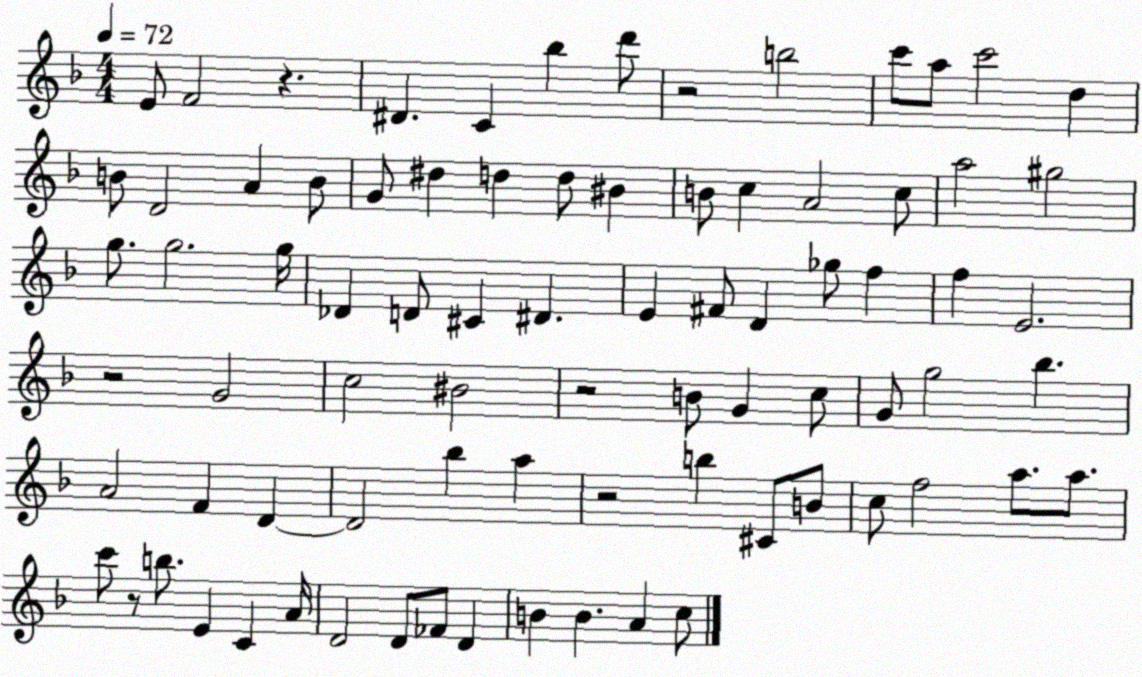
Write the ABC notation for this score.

X:1
T:
M:4/4
L:1/8
Q:1/4=72
K:F
E F4 z3 | ^D3 C2 b2 =d' | z4 =b4 | c' a c'4 d2 |
=B D4 A2 =B | G ^d2 =d2 =d ^B2 | =B c2 A4 c | a4 ^g4 |
g3/2 g6 g/2 | _D2 =D ^C2 ^D3 | E2 ^F D2 _g =f2 | f2 E6 |
z4 G4 | c4 ^B4 | z4 =B G2 c | G g4 b3 |
A4 F2 D2- | D4 b2 a2 | z4 =b2 ^C =B | c f4 a3/2 a3/2 |
c' z =b3/2 E2 C2 A/2 | D4 D _F D2 | =B2 =B3 A2 c |]